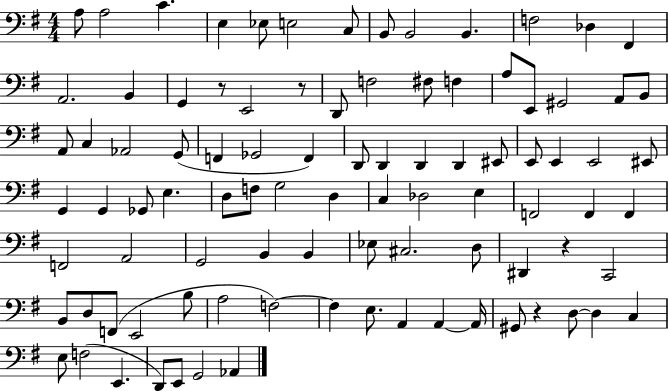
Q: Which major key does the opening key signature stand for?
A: G major